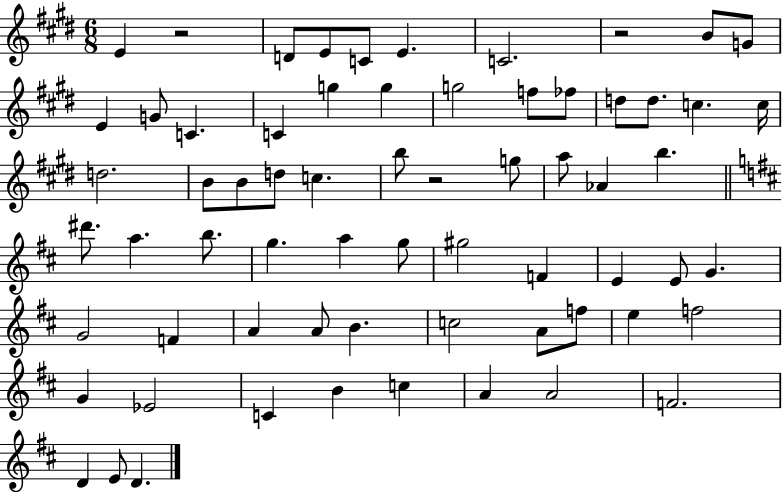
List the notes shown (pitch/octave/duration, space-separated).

E4/q R/h D4/e E4/e C4/e E4/q. C4/h. R/h B4/e G4/e E4/q G4/e C4/q. C4/q G5/q G5/q G5/h F5/e Fb5/e D5/e D5/e. C5/q. C5/s D5/h. B4/e B4/e D5/e C5/q. B5/e R/h G5/e A5/e Ab4/q B5/q. D#6/e. A5/q. B5/e. G5/q. A5/q G5/e G#5/h F4/q E4/q E4/e G4/q. G4/h F4/q A4/q A4/e B4/q. C5/h A4/e F5/e E5/q F5/h G4/q Eb4/h C4/q B4/q C5/q A4/q A4/h F4/h. D4/q E4/e D4/q.